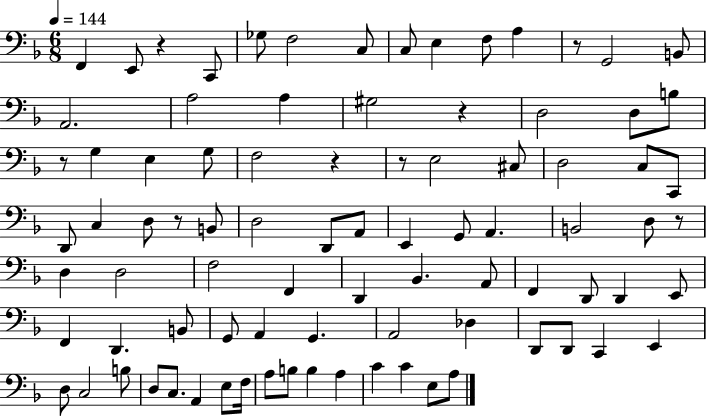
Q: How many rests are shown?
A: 8